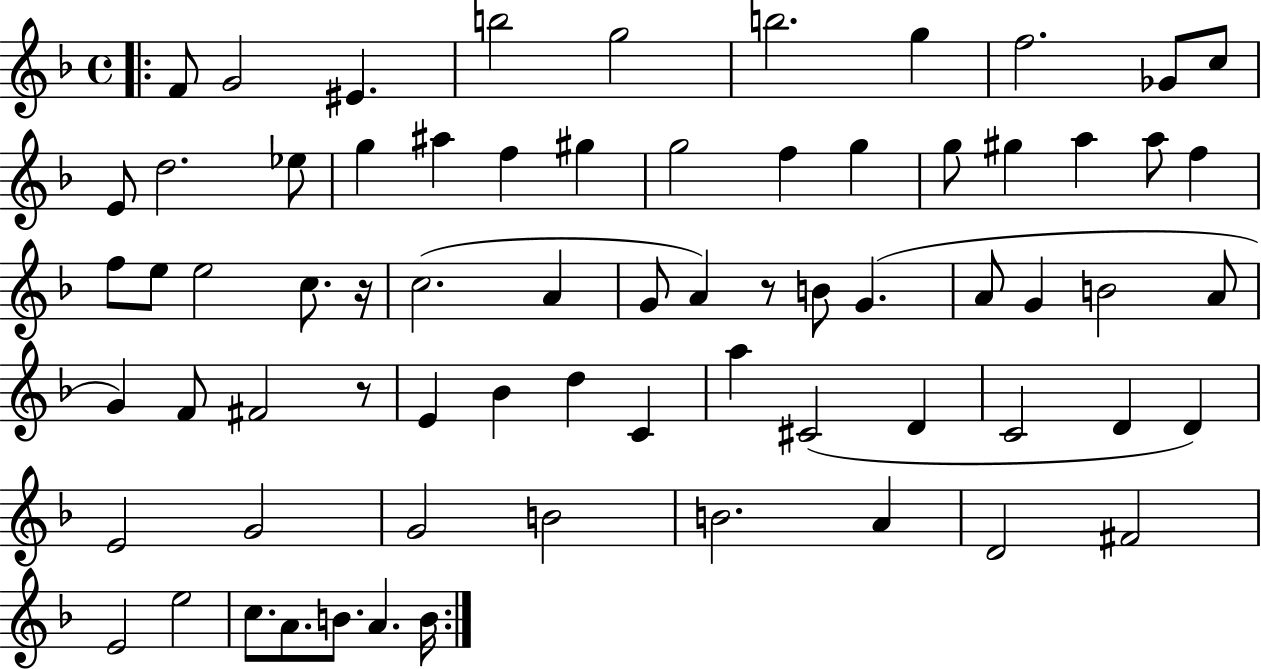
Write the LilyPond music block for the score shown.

{
  \clef treble
  \time 4/4
  \defaultTimeSignature
  \key f \major
  \repeat volta 2 { \bar ".|:" f'8 g'2 eis'4. | b''2 g''2 | b''2. g''4 | f''2. ges'8 c''8 | \break e'8 d''2. ees''8 | g''4 ais''4 f''4 gis''4 | g''2 f''4 g''4 | g''8 gis''4 a''4 a''8 f''4 | \break f''8 e''8 e''2 c''8. r16 | c''2.( a'4 | g'8 a'4) r8 b'8 g'4.( | a'8 g'4 b'2 a'8 | \break g'4) f'8 fis'2 r8 | e'4 bes'4 d''4 c'4 | a''4 cis'2( d'4 | c'2 d'4 d'4) | \break e'2 g'2 | g'2 b'2 | b'2. a'4 | d'2 fis'2 | \break e'2 e''2 | c''8. a'8. b'8. a'4. b'16 | }
}